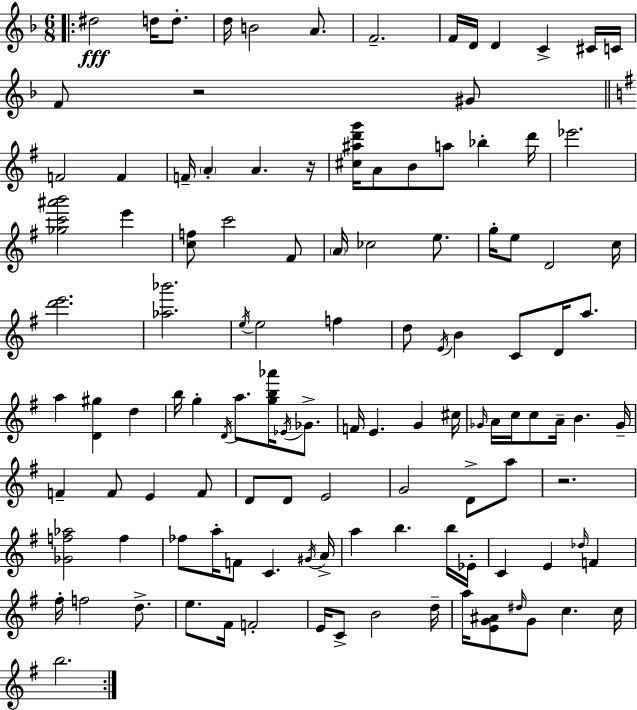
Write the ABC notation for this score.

X:1
T:
M:6/8
L:1/8
K:Dm
|: !fff!^d4 =d/2 .=d3/2 | d/2 =B4 A3/2 | !tenuto!F6 | F/2 D/2 D2 !accent!C2 ^C/2 =C/2 |
F z4 ^G ||
K:G
=F4 =F2 | !tenuto!=F/2 .A2 A3 z/2 | [^c^ad'g']/2 =A B =a ._b2 d'/2 | _e'6 |
[_gc'^a'b']4 e'2 | [c=f] c'4 ^F | A/2 _c4 e3/2 | .g/2 e D4 c/2 |
[d'e']6 | [_a_b']6 | {/e/2} e4 =f2 | d {/E/2} B2 C D/2 a3/2 |
a2 [D^g]2 d2 | b/2 .g2 {/D/2} a3/2 [gb_a']/2 {/_E/2} !accent!_G3/2 | =F/2 E3 G2 ^c/2 | {_G/2} A/2 c/2 c !tenuto!A/2 B3 !tenuto!_G/2 |
!tenuto!=F2 =F E2 =F | D D E4 | G4 !accent!D a | z6 |
[_G=f_a]4 =f2 | _f .a/2 =F C3 {/^G/2} !accent!A/2 | a2 b3 b/2 ._E/2 | C2 E2 {_d/2} =F2 |
.f/2 =f4 !accent!d3/2 | e3/2 F/2 .=F4 | E/2 !accent!C B4 !tenuto!d/2 | a/2 [EG^A] {^d/2} G c3 c/2 |
b6 :|